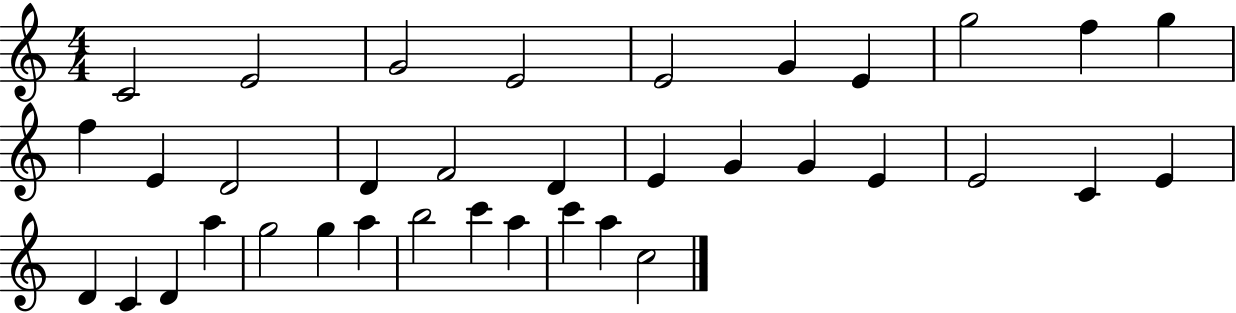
C4/h E4/h G4/h E4/h E4/h G4/q E4/q G5/h F5/q G5/q F5/q E4/q D4/h D4/q F4/h D4/q E4/q G4/q G4/q E4/q E4/h C4/q E4/q D4/q C4/q D4/q A5/q G5/h G5/q A5/q B5/h C6/q A5/q C6/q A5/q C5/h